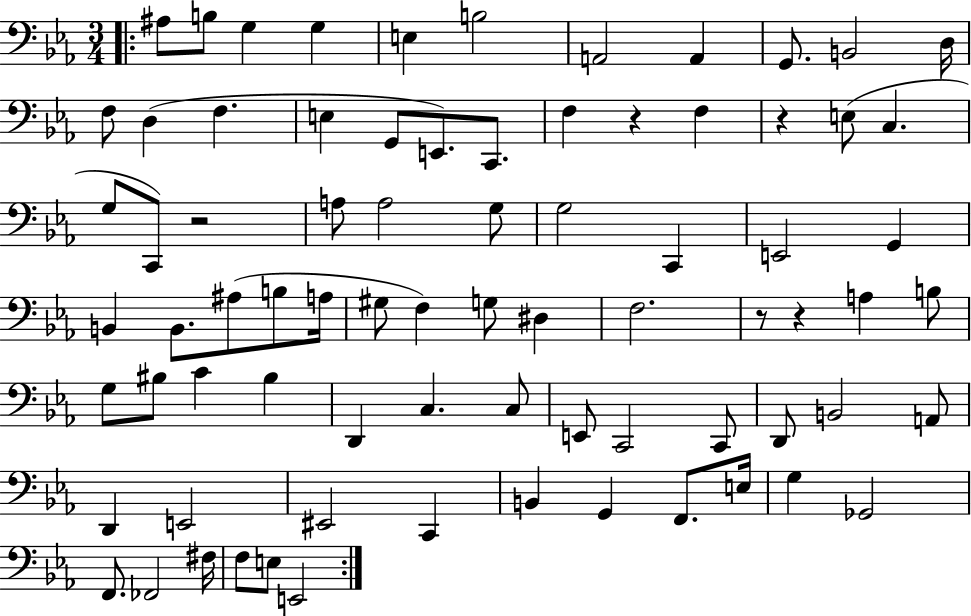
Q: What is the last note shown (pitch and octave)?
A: E2